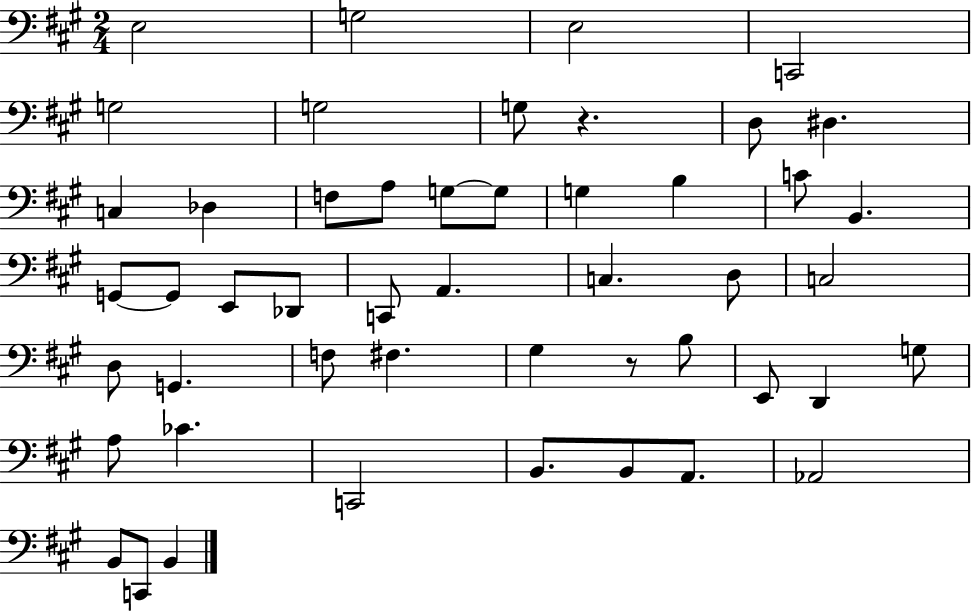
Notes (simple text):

E3/h G3/h E3/h C2/h G3/h G3/h G3/e R/q. D3/e D#3/q. C3/q Db3/q F3/e A3/e G3/e G3/e G3/q B3/q C4/e B2/q. G2/e G2/e E2/e Db2/e C2/e A2/q. C3/q. D3/e C3/h D3/e G2/q. F3/e F#3/q. G#3/q R/e B3/e E2/e D2/q G3/e A3/e Cb4/q. C2/h B2/e. B2/e A2/e. Ab2/h B2/e C2/e B2/q